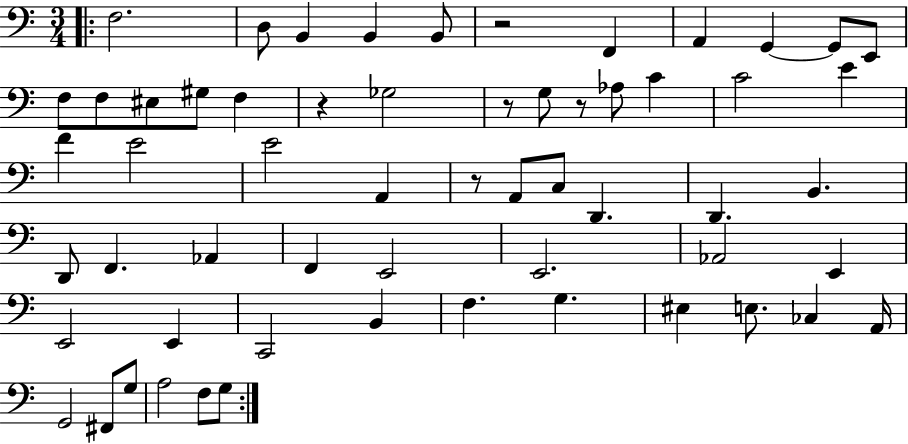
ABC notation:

X:1
T:
M:3/4
L:1/8
K:C clef=bass
|: F,6 | D, B,,2 B,,2 B,, | z4 F,,2 | A,,2 G,,2- G,, E,, |
F, F, ^E, ^G, F,2 | z2 _G,4 | z G, z _A, C2 | C4 E2 |
F2 E4 | E4 A,,2 | z A,, C, D,,3 | D,,3 B,,3 |
D,, F,,3 _A,,2 | F,,2 E,,4 | E,,6 | _A,,4 E,,2 |
E,,4 E,,2 | C,,4 B,,2 | F,3 G,3 | ^E,2 =E,3/2 _C,2 A,,/2 |
G,,4 ^F,, G, | A,4 F, G, :|